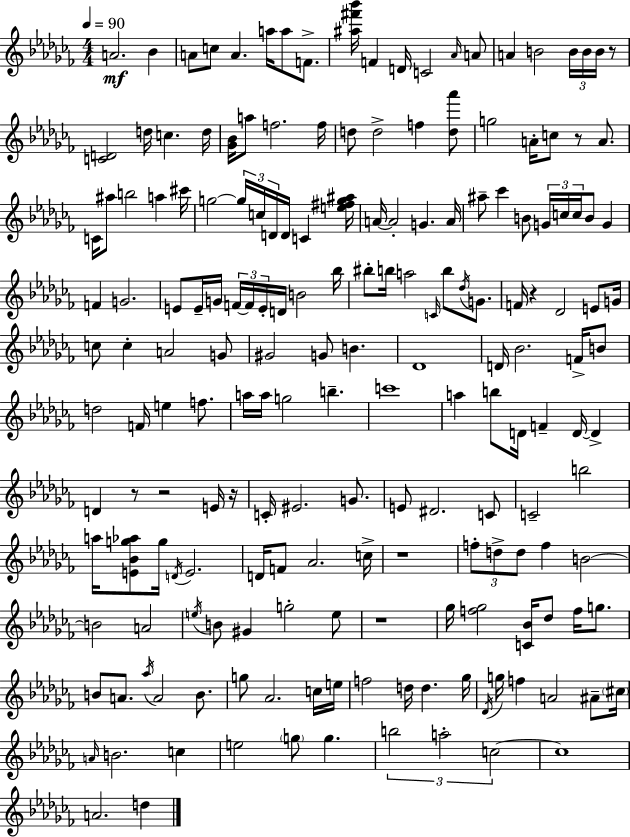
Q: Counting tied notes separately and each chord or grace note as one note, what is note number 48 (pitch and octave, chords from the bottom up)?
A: A4